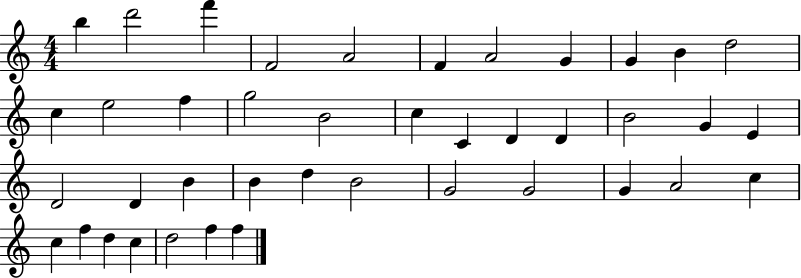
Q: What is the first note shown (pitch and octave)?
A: B5